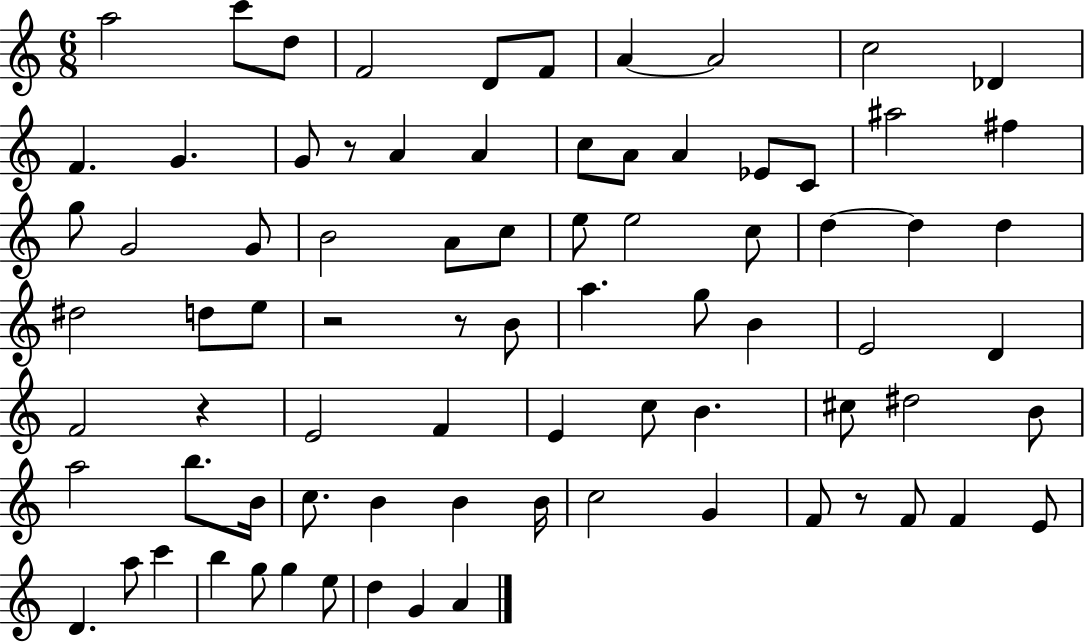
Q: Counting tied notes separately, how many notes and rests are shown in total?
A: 80